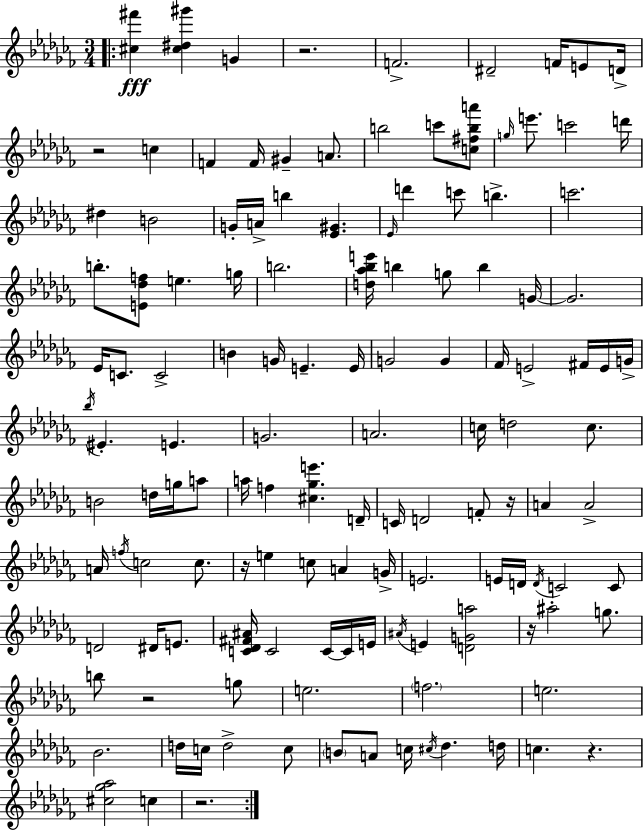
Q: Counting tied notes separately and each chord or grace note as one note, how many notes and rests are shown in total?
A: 131